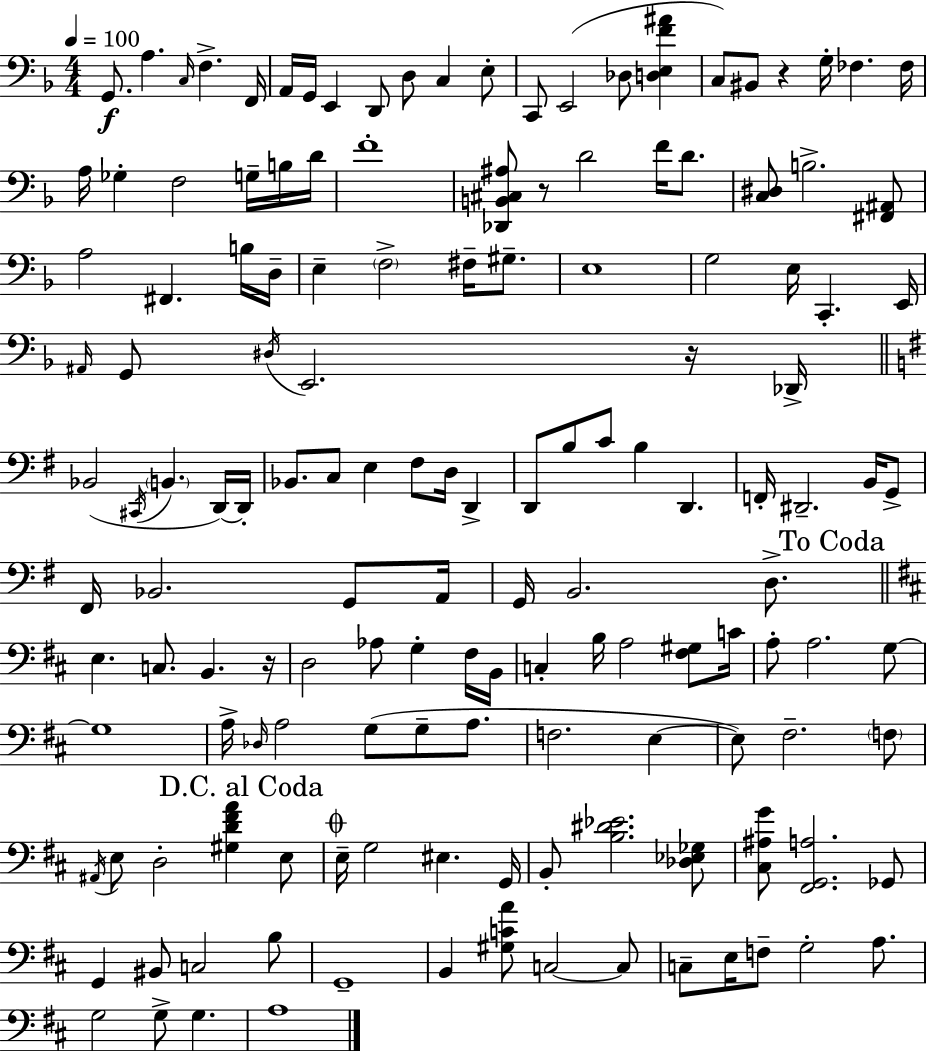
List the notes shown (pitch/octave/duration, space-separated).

G2/e. A3/q. {C3/s} F3/q. F2/s A2/s G2/s E2/q D2/e D3/e C3/q E3/e C2/e E2/h Db3/e [D3,E3,F4,A#4]/q C3/e B#2/e R/q G3/s Fb3/q. Fb3/s A3/s Gb3/q F3/h G3/s B3/s D4/s F4/w [Db2,B2,C#3,A#3]/e R/e D4/h F4/s D4/e. [C3,D#3]/e B3/h. [F#2,A#2]/e A3/h F#2/q. B3/s D3/s E3/q F3/h F#3/s G#3/e. E3/w G3/h E3/s C2/q. E2/s {A#2/s} G2/e {D#3/s} E2/h. R/s Db2/s Bb2/h {C#2/s} B2/q. D2/s D2/s Bb2/e. C3/e E3/q F#3/e D3/s D2/q D2/e B3/e C4/e B3/q D2/q. F2/s D#2/h. B2/s G2/e F#2/s Bb2/h. G2/e A2/s G2/s B2/h. D3/e. E3/q. C3/e. B2/q. R/s D3/h Ab3/e G3/q F#3/s B2/s C3/q B3/s A3/h [F#3,G#3]/e C4/s A3/e A3/h. G3/e G3/w A3/s {Db3/s} A3/h G3/e G3/e A3/e. F3/h. E3/q E3/e F#3/h. F3/e {A#2/s} E3/e D3/h [G#3,D4,F#4,A4]/q E3/e E3/s G3/h E#3/q. G2/s B2/e [B3,D#4,Eb4]/h. [Db3,Eb3,Gb3]/e [C#3,A#3,G4]/e [F#2,G2,A3]/h. Gb2/e G2/q B#2/e C3/h B3/e G2/w B2/q [G#3,C4,A4]/e C3/h C3/e C3/e E3/s F3/e G3/h A3/e. G3/h G3/e G3/q. A3/w